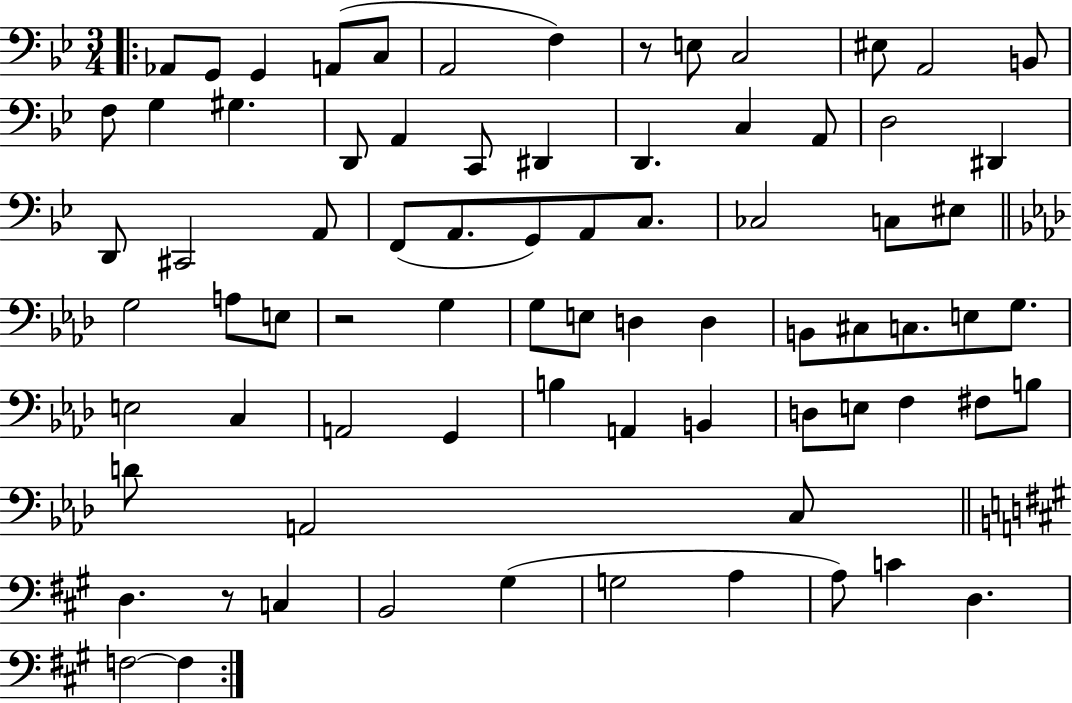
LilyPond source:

{
  \clef bass
  \numericTimeSignature
  \time 3/4
  \key bes \major
  \repeat volta 2 { \bar ".|:" aes,8 g,8 g,4 a,8( c8 | a,2 f4) | r8 e8 c2 | eis8 a,2 b,8 | \break f8 g4 gis4. | d,8 a,4 c,8 dis,4 | d,4. c4 a,8 | d2 dis,4 | \break d,8 cis,2 a,8 | f,8( a,8. g,8) a,8 c8. | ces2 c8 eis8 | \bar "||" \break \key aes \major g2 a8 e8 | r2 g4 | g8 e8 d4 d4 | b,8 cis8 c8. e8 g8. | \break e2 c4 | a,2 g,4 | b4 a,4 b,4 | d8 e8 f4 fis8 b8 | \break d'8 a,2 c8 | \bar "||" \break \key a \major d4. r8 c4 | b,2 gis4( | g2 a4 | a8) c'4 d4. | \break f2~ f4 | }
}